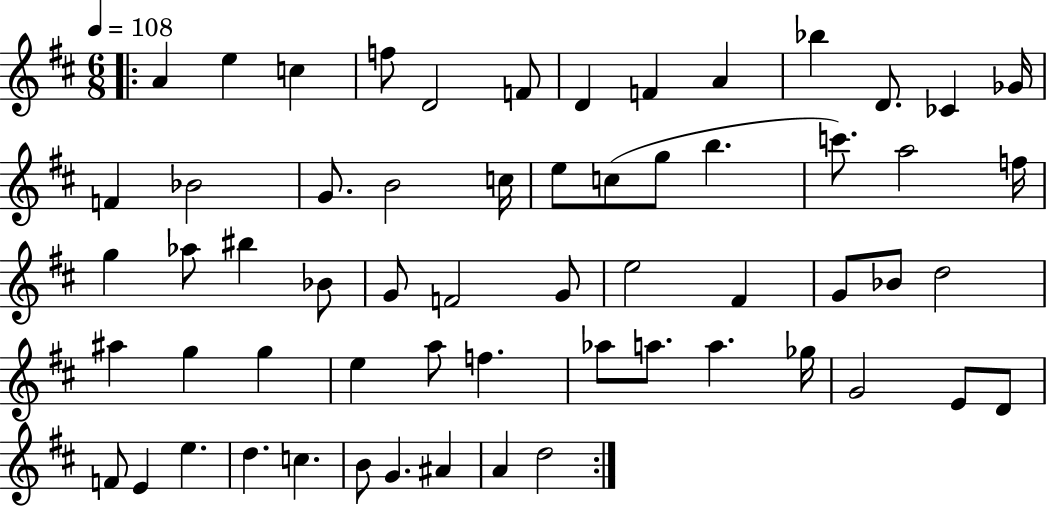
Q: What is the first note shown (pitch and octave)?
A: A4